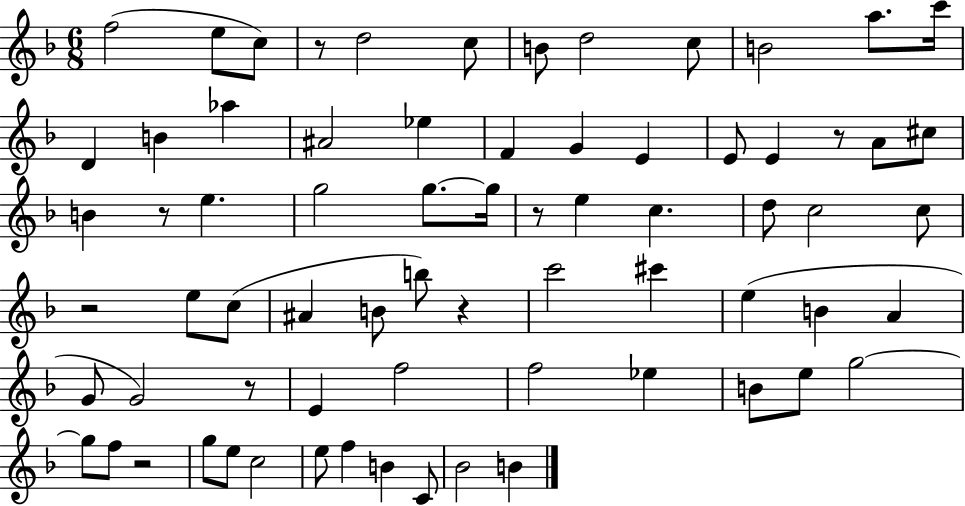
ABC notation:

X:1
T:
M:6/8
L:1/8
K:F
(f4 e c) | z d4 c | =B d4 c | =B4 a3/2 c'/2 |
D2 =B2 _a2 | ^A4 _e2 | F2 G2 E2 | E E2 z A ^c |
=B2 z e3 | g4 g3/2- g/2 | z e2 c3 | d c4 c |
z4 e (c | ^A2 =B =b) z2 | c'4 ^c'2 | (e2 =B2 A2 |
G G4) z | E2 f4 | f4 _e2 | =B e g4- |
g f z4 | g e c4 | e f2 =B2 C | B4 =B2 |]